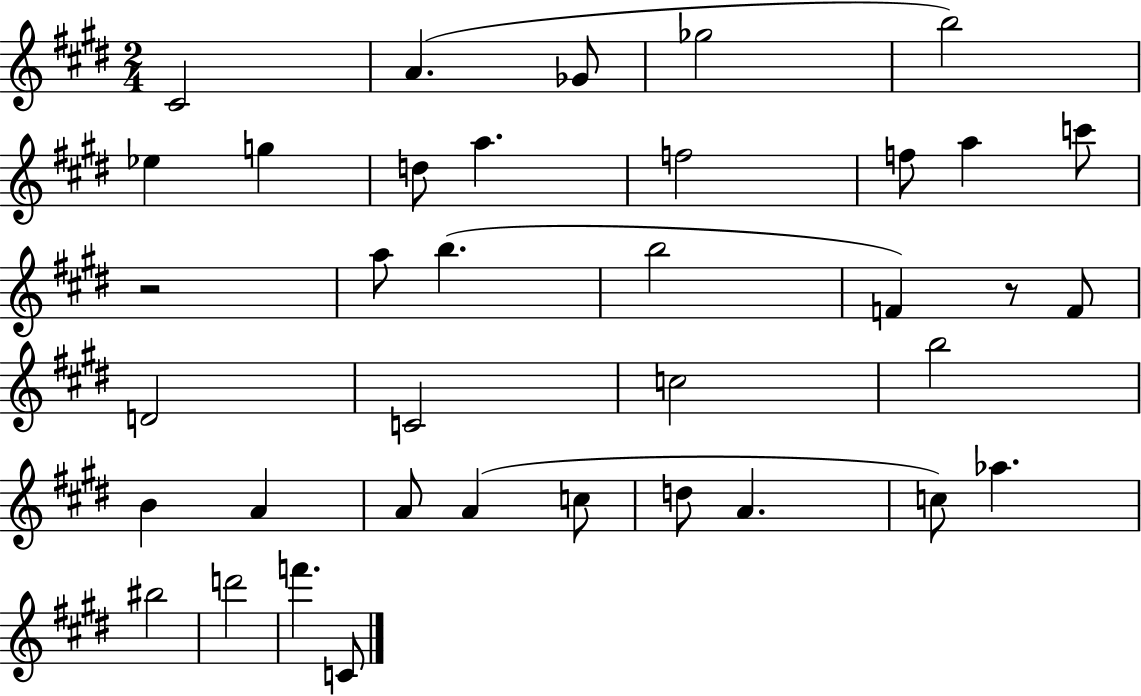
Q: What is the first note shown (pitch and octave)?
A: C#4